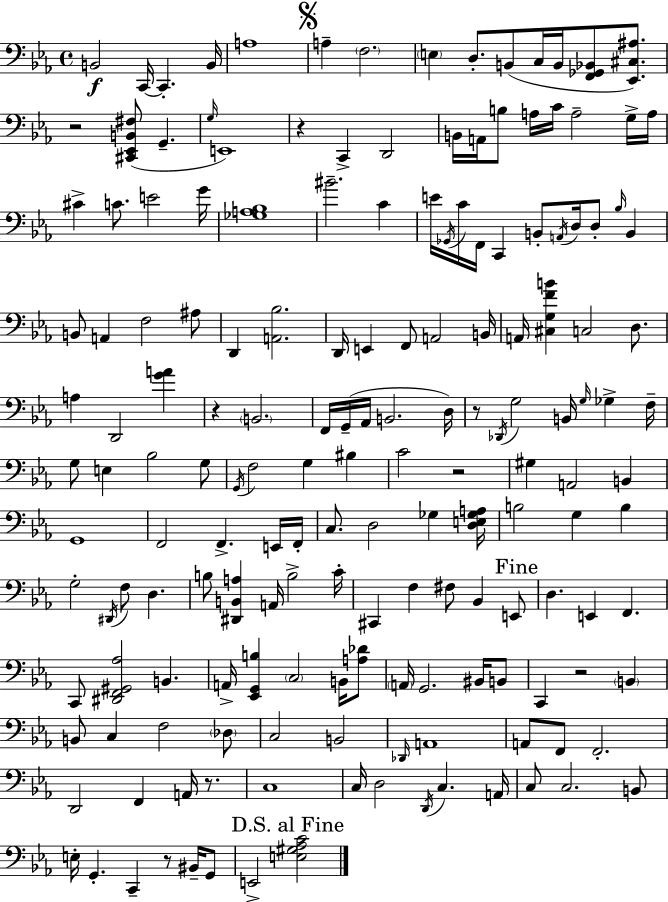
X:1
T:
M:C
L:1/8
K:Eb clef=bass
!f!=B,,4 C,,/2- .C,,3 =B,,/2 | =A,8 !segno!| !tenuto!=A,2 F,6 | =E,2 .D,3/2 (=B,, C,/2 =B,,/2 [F,,_G,,_B,,] [_E,,^C,^A,]3/2) |
z4 ([^C,,E,,=B,,^F,] !tenuto!G,,3 | {G,/2} =E,,8) | z2 !accent!C,,2 D,,4 | =B,,/2 =A,,/2 =B, =A,/2 C/2 !tenuto!=A,4 !accent!G,/2 =A,/2 |
!accent!^C2 =C3/2 =E4 G/2 | [_G,=A,B,]8 | !tenuto!^B6 C2 | =E/2 {/_G,,/2} C/2 F,,/2 C,,2 .=B,, {/=A,,/2} D,/2 .D, {_B,/2} =B,,2 |
=B,, =A,,2 F,4 ^A, | D,,2 [=A,,B,]6 | D,,/2 =E,,2 F,, =A,,4 =B,,/2 | =A,,/2 [^C,G,F=B]2 =C,4 D,3/2 |
=A,2 D,,4 [G=A]2 | z2 =B,,6 | F,,/2 (!tenuto!G,,/2 A,,/2 =B,,6 D,/2) | z {/_D,,/2} G,4 =B,,/2 {G,/2} !accent!_G,2 !tenuto!F,/2 |
G, =E,2 B,4 G, | {/G,,/2} F,4 G,2 ^B,2 | C4 z4 | ^G,2 =A,,4 =B,,2 |
G,,8 | F,,4 !accent!F,,3 =E,,/2 .F,,/2 | C,3/2 D,4 _G,2 [D,=E,_G,=A,]/2 | =B,4 G,2 =B,2 |
.G,4 {/^D,,/2} F, =D,3 | =B, [^D,,=B,,=A,]2 =A,,/2 !accent!=B,4 .C/2 | ^C,,2 F,2 ^F, B,,2 =E,, "^Fine"| D,3 =E,,2 F,,3 |
C,, [^D,,F,,^G,,A,]4 =B,,3 | !accent!=A,,/2 [E,,G,,=B,]2 C,4 =B,,/2 [=A,_D] | =A,,/2 G,,6 ^B,,/2 =B,, | C,,2 z4 =B,,2 |
=B,, C,2 F,4 _D, | C,4 =B,,4 | {_D,,/2} =A,,8 | =A,, F,, .F,,6 |
D,,4 F,,2 =A,,/2 z3/2 | C,8 | C,/2 D,4 {/D,,/2} C,3 =A,,/2 | C, C,6 =B,, |
.=E,/2 .G,,3 !tenuto!C,,2 z !tenuto!^B,,/2 G,, | !accent!=E,,4 [=E,^G,A,C]4 "^D.S. al Fine"|]